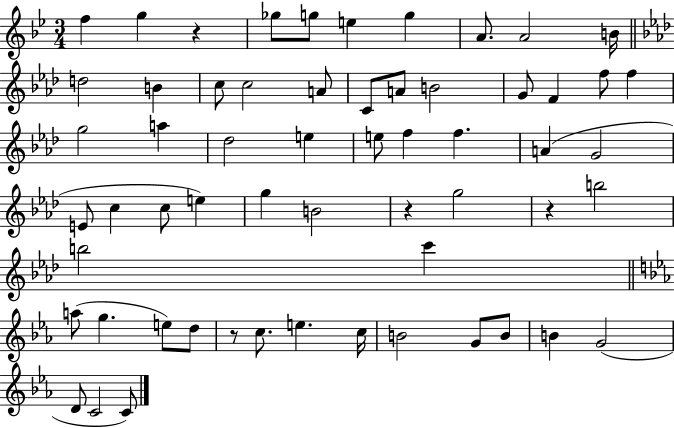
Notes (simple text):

F5/q G5/q R/q Gb5/e G5/e E5/q G5/q A4/e. A4/h B4/s D5/h B4/q C5/e C5/h A4/e C4/e A4/e B4/h G4/e F4/q F5/e F5/q G5/h A5/q Db5/h E5/q E5/e F5/q F5/q. A4/q G4/h E4/e C5/q C5/e E5/q G5/q B4/h R/q G5/h R/q B5/h B5/h C6/q A5/e G5/q. E5/e D5/e R/e C5/e. E5/q. C5/s B4/h G4/e B4/e B4/q G4/h D4/e C4/h C4/e